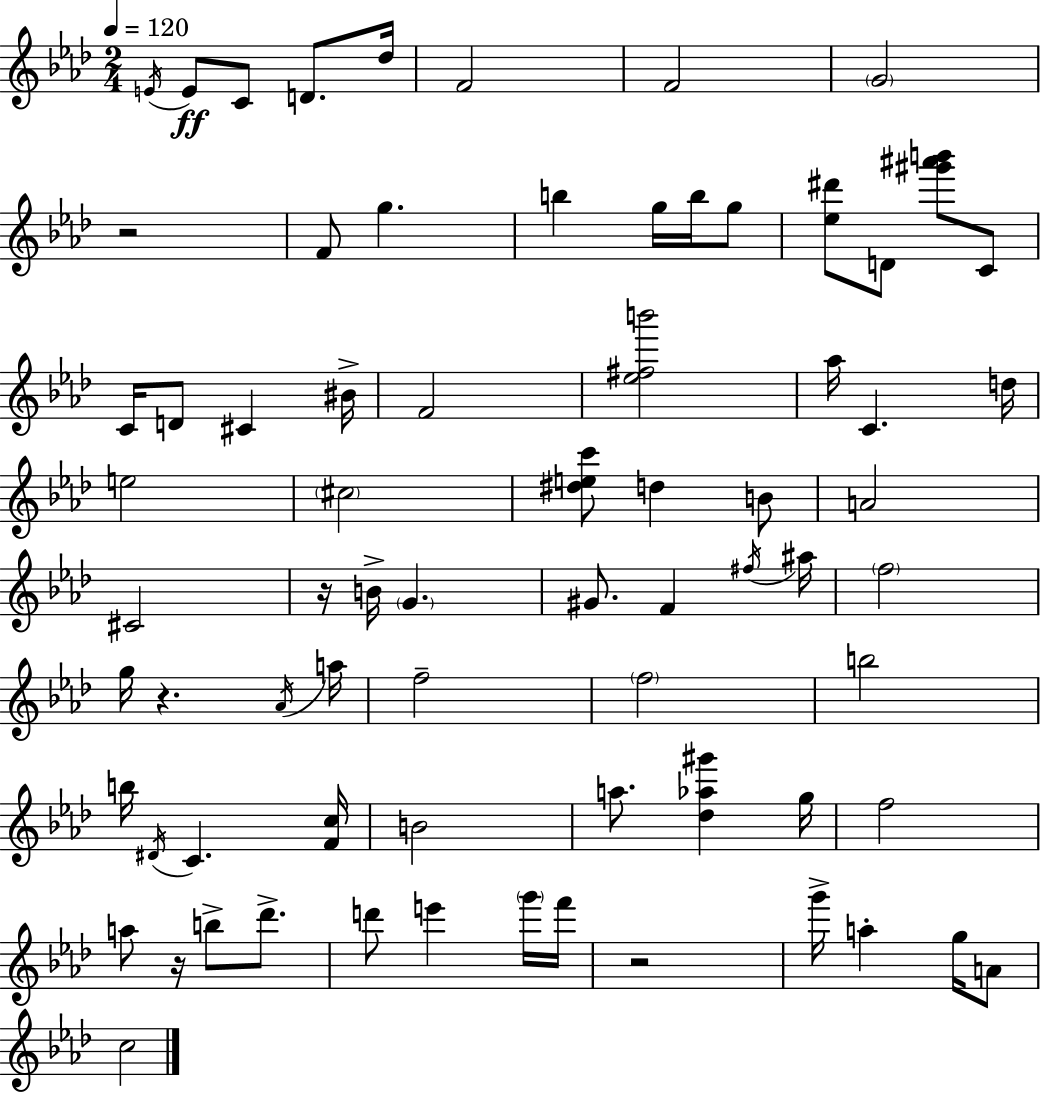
X:1
T:
M:2/4
L:1/8
Q:1/4=120
K:Ab
{/=E/2} !ff!=E C =D3/2 _d/2 | F4 | F4 | G4 |
z4 | F g3 | =b2 g/2 =b/2 g | [e^d'] =D [^g'^a'=b'] C |
C/2 =D ^C2 !accent!^B/2 | F4 | [e^f=b']4 | a/2 C3 =d/2 |
=e4 | ^c4 | [^d=ec'] =d2 =B | =A4 |
^C4 | z/2 !accent!=B/2 G3 | ^G3/2 F2 {/^f/2} ^a/2 | f4 |
g/2 z3 {/A/2} =a/2 | !tenuto!f4 | f4 | =b4 |
=b/2 {/^D/2} C3 [Fc]/2 | =B4 | =a3/2 [d_a^g']2 =g/2 | f4 |
=a z/2 !accent!=b !accent!d'3/2 | =d' =e'2 g'/2 f'/2 | z4 | !accent!g'/2 .=a2 g/2 =A |
c4 |]